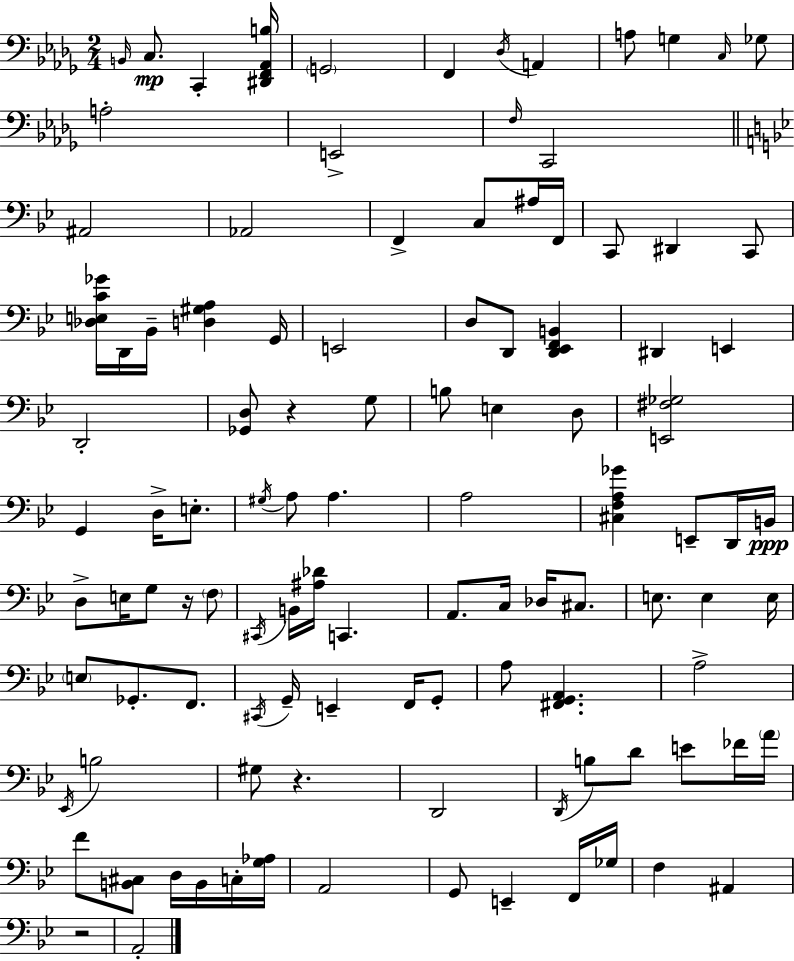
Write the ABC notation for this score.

X:1
T:
M:2/4
L:1/8
K:Bbm clef=bass
{=B,,/2} !mp!C,3/2 .C,,2 [^D,,F,,A,,=B,]/2 | =G,,4 | F,,2 {/D,/2} =A,,2 | =A, =G,2 {C,/2} _G, |
.=A,4 | !accent!=E,,4 | {F,/2} C,,4 ||
K:Gm clef=bass
^A,,4 | _A,,4 | !accent!F,,2 C, ^A,/2 F,,/2 | C,, ^D,,2 C,, |
[_D,=E,C_G]/2 =D,,/2 !tenuto!B,,/2 [=D,^G,A,]2 =G,,/2 | =E,,4 | D, D,, [D,,E,,F,,=B,,]2 | ^D,,2 =E,,2 |
.D,,4 | [_G,,D,] z2 =G, | =B, =E,2 D, | [=E,,^F,_G,]4 |
G,,2 !accent!D,/2 .=E,3/2 | {/^G,/2} A, A,3 | A,4 | [^C,F,A,_G]2 !tenuto!=E,, D,,/2 !ppp!=B,,/2 |
!accent!D, =E,/2 G, z/2 F, | {/^C,,/2} =B,,/2 [^A,_D]/2 =C,,3 | A,,3/2 C,/2 _D,/2 ^C,3/2 | =E,3/2 =E,2 =E,/2 |
=E, ._G,,3/2 F,,3/2 | {/^C,,/2} !tenuto!G,,/2 !tenuto!=E,,2 F,,/2 .G,, | A, [^F,,G,,A,,]3 | !accent!A,4 |
{/E,,/2} =B,4 | ^G, z3 | D,,4 | {/D,,/2} =B, D =E _F/2 A/2 |
F [=B,,^C,] D,/2 =B,,/2 .=C,/2 [G,_A,]/2 | A,,4 | G,, !tenuto!=E,,2 F,,/2 _G,/2 | F,2 ^A,,2 |
z4 | .A,,4 |]